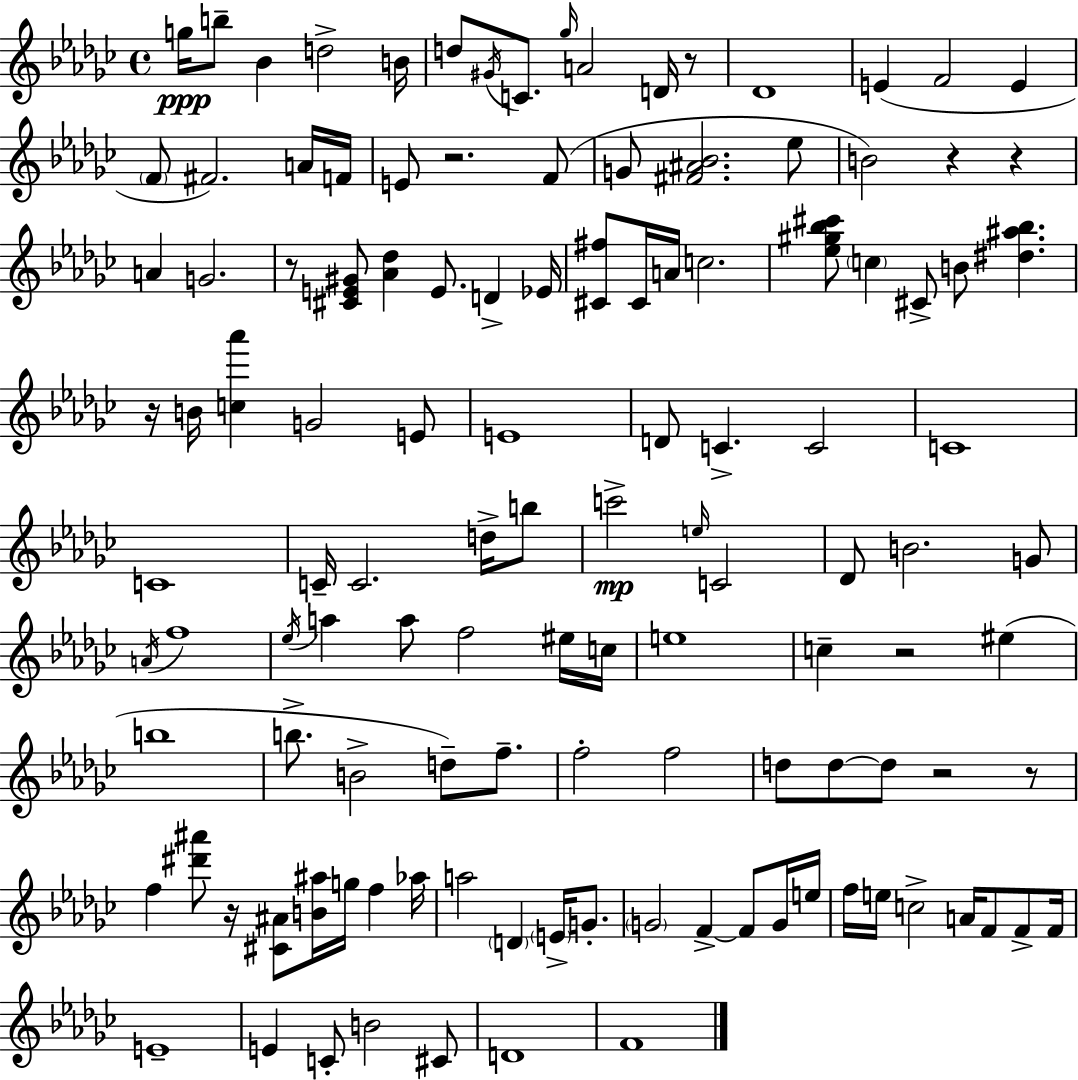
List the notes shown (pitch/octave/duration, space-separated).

G5/s B5/e Bb4/q D5/h B4/s D5/e {G#4/s} C4/e. {Gb5/s} A4/h D4/s R/e Db4/w E4/q F4/h E4/q F4/e F#4/h. A4/s F4/s E4/e R/h. F4/e G4/e [F#4,A#4,Bb4]/h. Eb5/e B4/h R/q R/q A4/q G4/h. R/e [C#4,E4,G#4]/e [Ab4,Db5]/q E4/e. D4/q Eb4/s [C#4,F#5]/e C#4/s A4/s C5/h. [Eb5,G#5,Bb5,C#6]/e C5/q C#4/e B4/e [D#5,A#5,Bb5]/q. R/s B4/s [C5,Ab6]/q G4/h E4/e E4/w D4/e C4/q. C4/h C4/w C4/w C4/s C4/h. D5/s B5/e C6/h {E5/s} C4/h Db4/e B4/h. G4/e {A4/s} F5/w {Eb5/s} A5/q A5/e F5/h E#5/s C5/s E5/w C5/q R/h E#5/q B5/w B5/e. B4/h D5/e F5/e. F5/h F5/h D5/e D5/e D5/e R/h R/e F5/q [D#6,A#6]/e R/s [C#4,A#4]/e [B4,A#5]/s G5/s F5/q Ab5/s A5/h D4/q E4/s G4/e. G4/h F4/q F4/e G4/s E5/s F5/s E5/s C5/h A4/s F4/e F4/e F4/s E4/w E4/q C4/e B4/h C#4/e D4/w F4/w